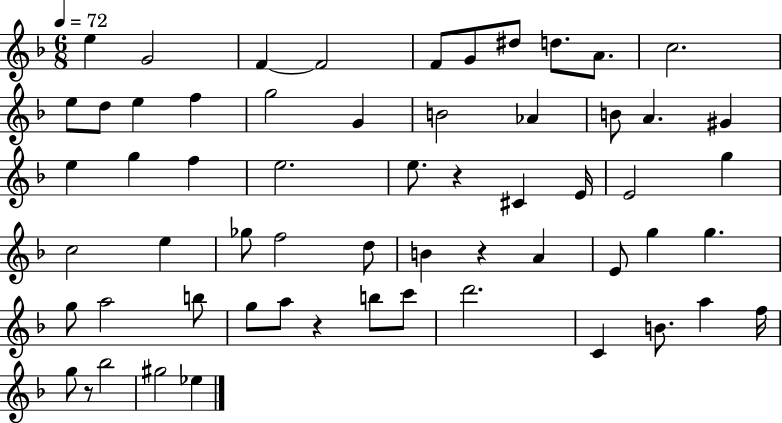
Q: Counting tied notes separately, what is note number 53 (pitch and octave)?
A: G5